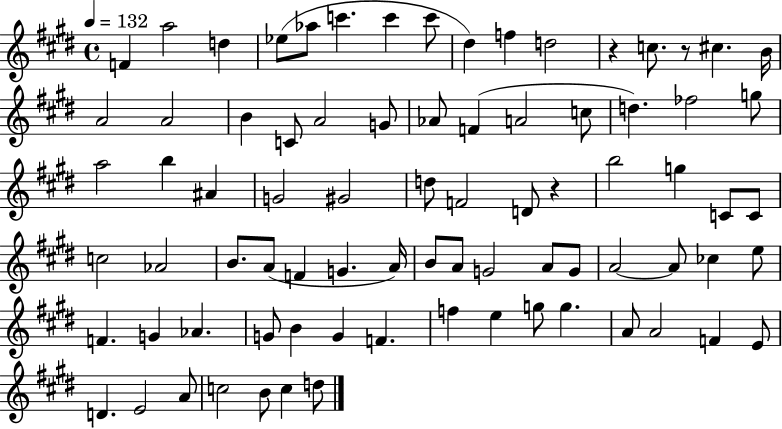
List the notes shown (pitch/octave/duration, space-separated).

F4/q A5/h D5/q Eb5/e Ab5/e C6/q. C6/q C6/e D#5/q F5/q D5/h R/q C5/e. R/e C#5/q. B4/s A4/h A4/h B4/q C4/e A4/h G4/e Ab4/e F4/q A4/h C5/e D5/q. Fb5/h G5/e A5/h B5/q A#4/q G4/h G#4/h D5/e F4/h D4/e R/q B5/h G5/q C4/e C4/e C5/h Ab4/h B4/e. A4/e F4/q G4/q. A4/s B4/e A4/e G4/h A4/e G4/e A4/h A4/e Cb5/q E5/e F4/q. G4/q Ab4/q. G4/e B4/q G4/q F4/q. F5/q E5/q G5/e G5/q. A4/e A4/h F4/q E4/e D4/q. E4/h A4/e C5/h B4/e C5/q D5/e